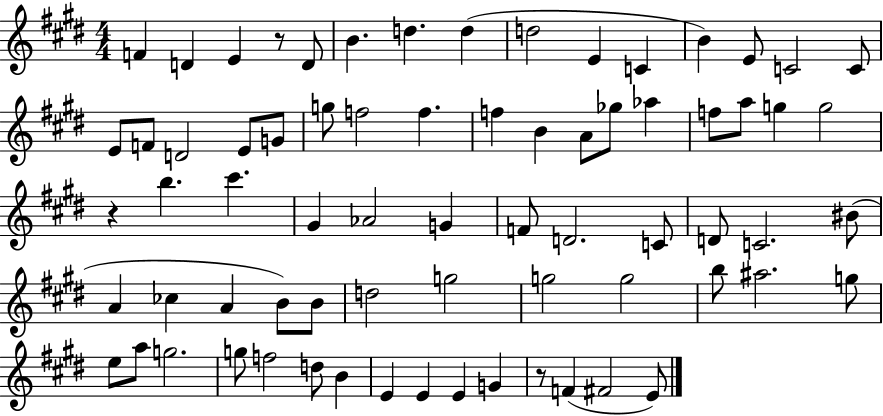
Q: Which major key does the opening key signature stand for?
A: E major